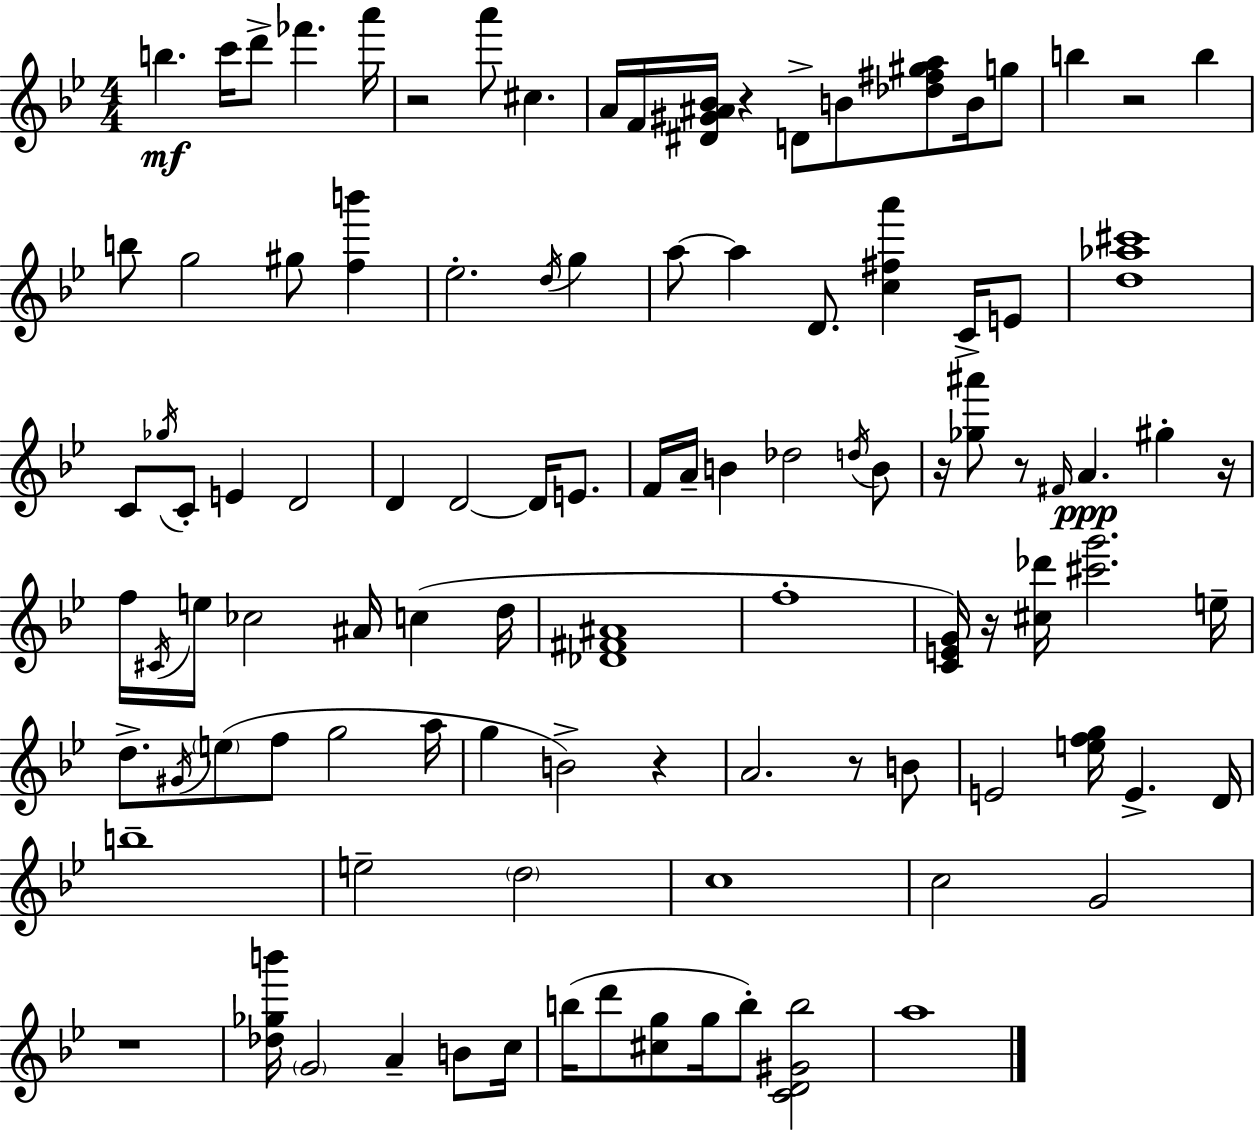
X:1
T:
M:4/4
L:1/8
K:Gm
!mf!=b3 c'/2 !accent!d' _f'3 a'/2 | z4 a' ^c3 | A/2 F/2 [^D^G^AB]/2 z2 !accent!=D =B [_d^f^g=a] =B/2 =g | =b2 z4 =b2 |
=b g4 ^g [f=b']2 | .e6 {/d/2} g2 | a- a2 D3/2 [c^fa']2 !accent!C/2 =E | [d_a^c']8 |
C {/_g/2} .C =E2 D4 | D2 D4- D/2 =E3/2 | F/2 !tenuto!A/2 =B2 _d4 {/=d/2} =B | z/2 [_g^a'] z {^F/2} !ppp!=A3 .^g2 z/2 |
f/2 {/^C/2} =e/2 _c4 ^A/2 (=c2 d/2 | [_D^F^A]8 | .f8 | [C=EG]/2) z/2 [^c_d']/2 [^c'g']6 !tenuto!=e/2 |
!accent!d3/2 {/^G/2} (=e f =g4 a/2 | g2 !accent!=B4) z2 | A6 z =B | =E4 [=efg]/2 !accent!=E3 D/2 |
!tenuto!=b8 | !tenuto!=e4 d4 | c8 | c4 G4 |
z8 | [_d_g=b']/2 =G4 !tenuto!A2 =B c/2 | (=b/2 d' [^cg] g/2 .=b) [=CD^G=b]4 | a8 |]